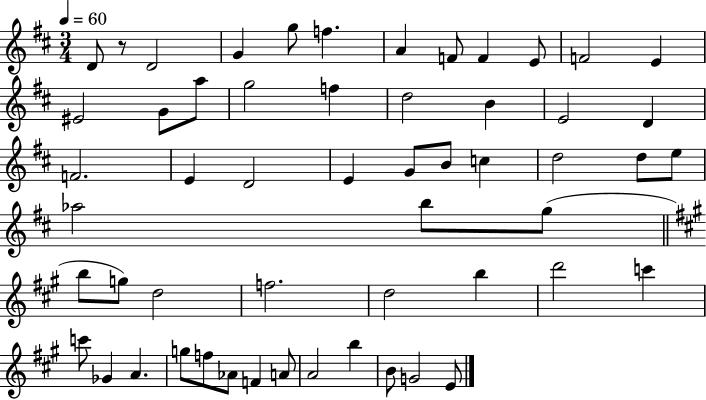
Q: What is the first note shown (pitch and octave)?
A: D4